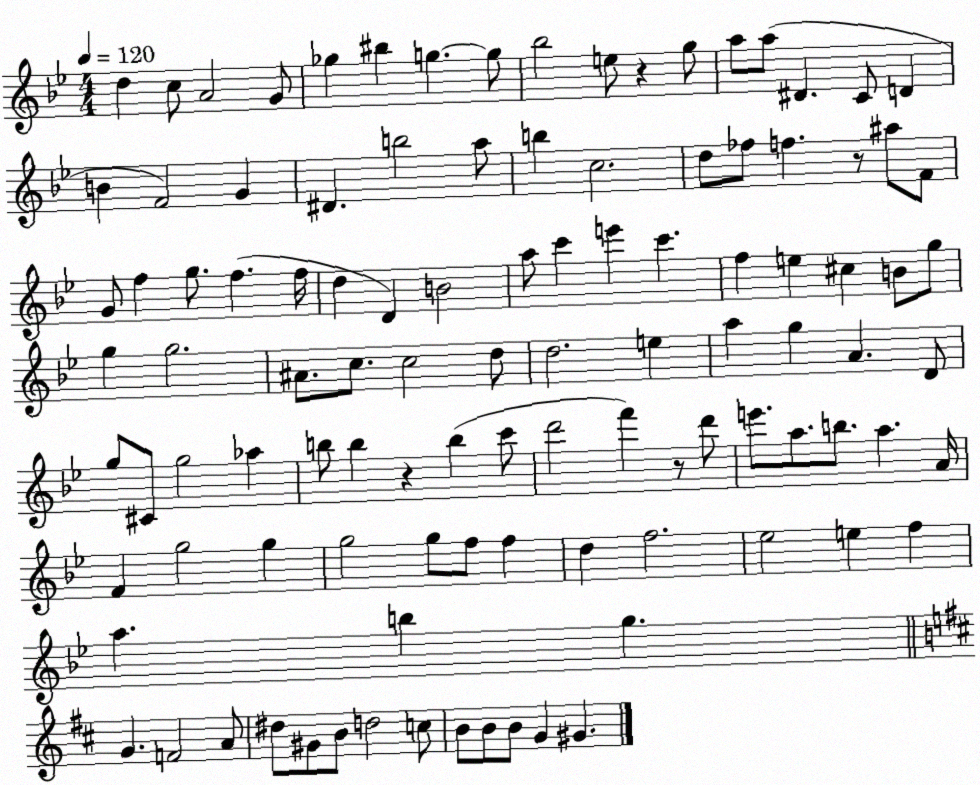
X:1
T:
M:4/4
L:1/8
Q:1/4=120
K:Bb
d2 c A4 G | _g2 ^b2 =g3- =g | b4 =e z2 g | a (a ^D3 C =D2 |
=B2 F4) G2 | ^D3 =b4 a | =b2 c6 | d _f =f3 z ^a =F |
G f2 g3/2 (f3 f/2 | d2 D2) =B4 | a c'2 =e'2 c'3 | f2 =e2 ^c2 =B g |
g2 g6 | ^A3/2 c3/2 c4 d | d6 =e2 | a2 g2 A3 D |
g ^C g4 _a2 | =b =b2 z2 (=b2 c' | d'4 f'2) z d' | =e'3/2 a3/2 =b3/2 a3 A/2 |
F2 g4 g2 | g4 g f f2 | d2 f6 | e4 =e2 f2 |
a3 =b2 g3 ||
K:D
G3 =F4 A | ^d ^G B =d4 =c | B B B G2 ^G3 |]